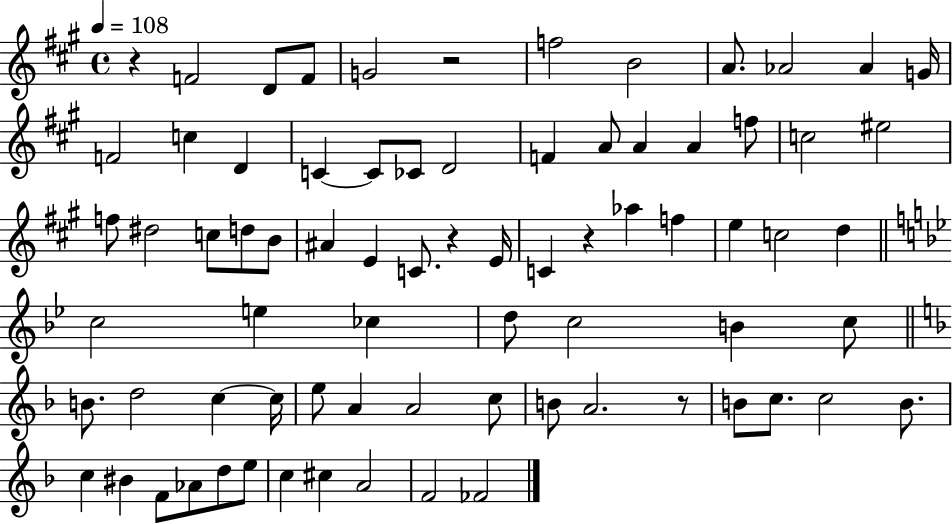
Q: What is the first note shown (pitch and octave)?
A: F4